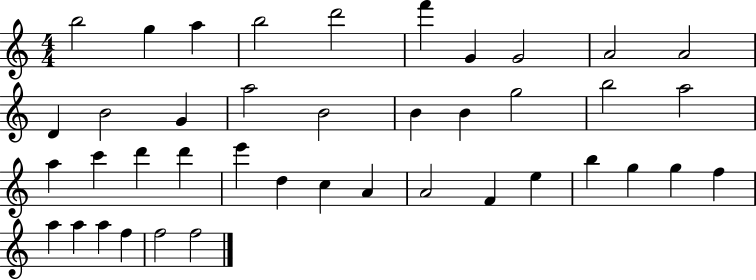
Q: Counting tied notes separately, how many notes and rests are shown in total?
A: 41